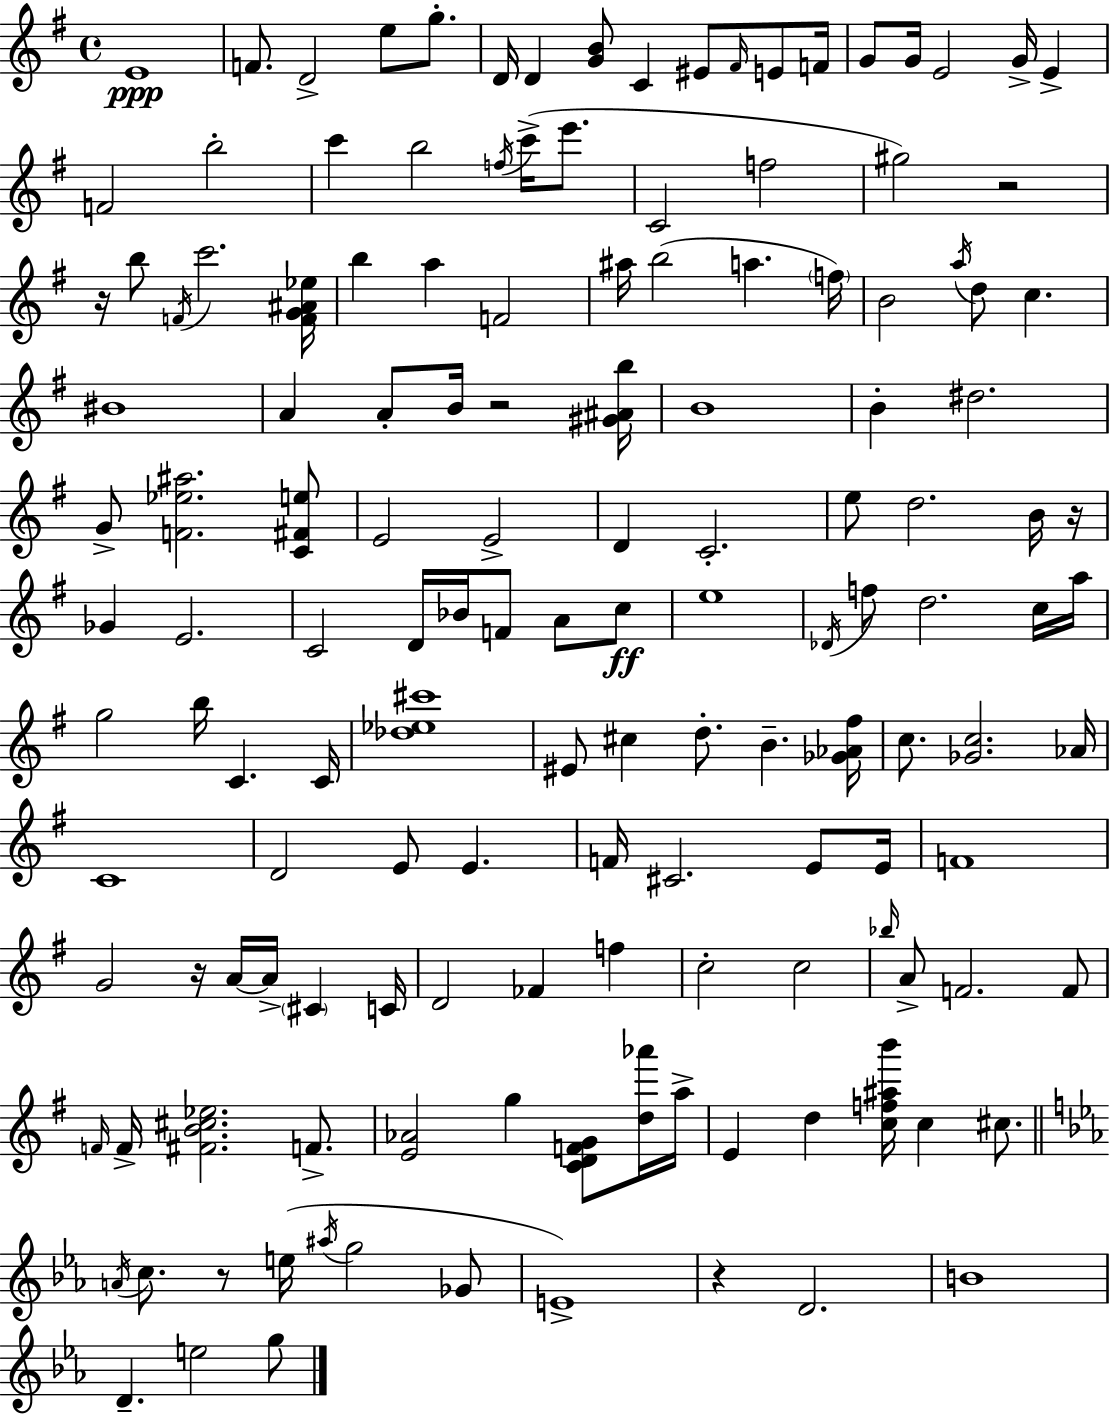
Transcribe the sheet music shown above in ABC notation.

X:1
T:
M:C
L:1/8
K:G
!ppp!E8 | =F3/2 !accent!D4 e .g3/2 | D/2 D2 [GB] C2 ^E {F/2} =E =F/2 | G G/2 E4 !accent!G/2 !accent!E2 |
=F4 .b4 | c'2 b4 {/=f/2} (!accent!c'/2 e'3/2 | C4 =f4 | ^g4) z4 |
z/2 b {/=F/2} c'6 [=FG^A_e]/2 | b2 a2 =F4 | ^a/2 (b4 =a3 =f/2) | B4 {/a/2} d c3 |
^B8 | A2 .A B/2 z4 [^G^Ab]/2 | B8 | .B2 ^d6 |
!accent!G [=F_e^a]6 [C^F=e] | E4 !accent!E4 | D2 .C6 | e d6 B/2 z/2 |
_G2 E6 | C4 D/2 _B/2 =F A !ff!c | e8 | {/_D/2} =f =d6 c/2 a/2 |
g4 b/2 C3 C/2 | [_d_e^c']8 | ^E ^c2 .d3/2 !tenuto!B3 [_G_Af]/2 | c3/2 [_Gc]6 _A/2 |
C8 | D4 E E3 | =F/2 ^C6 E E/2 | =F8 |
G4 z/2 A/2- !accent!A/2 ^C2 =C/2 | D4 _F2 =f2 | .c4 c4 | {_b/2} !accent!A =F6 =F |
{=F/2} !accent!=F/2 [^FB^c_e]6 !accent!=F3/2 | [E_A]4 g2 [CD=FG] [d_a']/2 !accent!=a/2 | E2 d2 [c=f^ab']/2 c2 ^c3/2 ||
K:Eb
{/=A/2} c3/2 z (=e/2 {/^a/2} g4 _G | !accent!=E8) | z2 D6 | =B8 |
!tenuto!D3 =e4 g |]